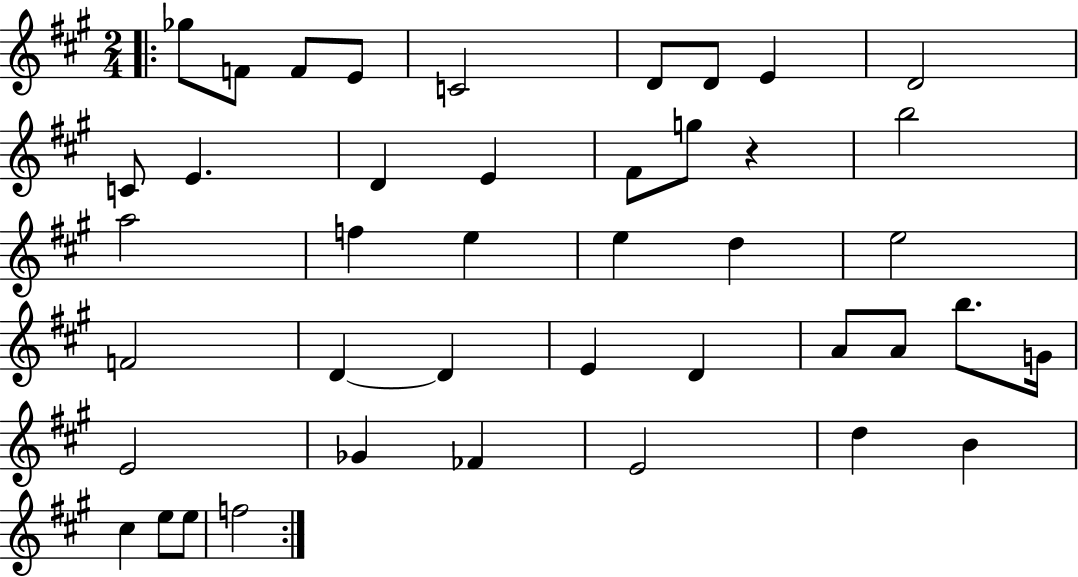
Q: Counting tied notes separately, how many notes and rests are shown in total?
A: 42